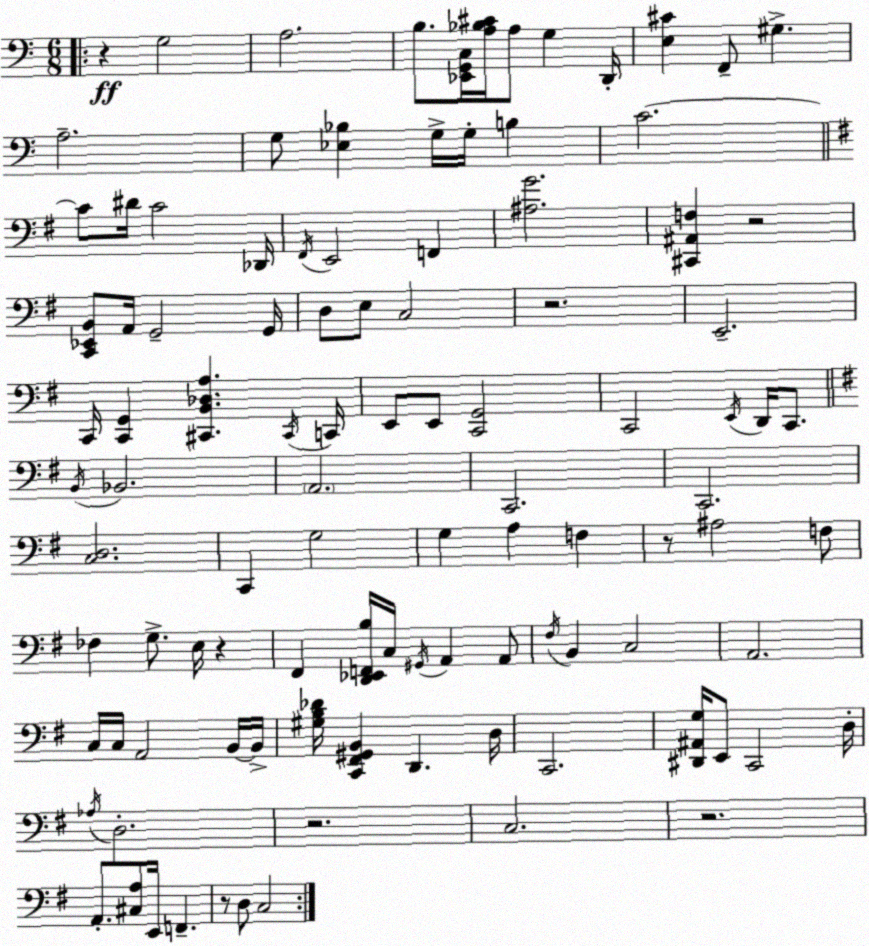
X:1
T:
M:6/8
L:1/8
K:Am clef=bass
|: !ff!z2 G,4 | A,6 | B,3/2 [_E,,G,,C,]/2 [A,_B,^C]/2 A, G,2 .D,,/2 | [E,^C]2 !tenuto!F,, !accent!^G,3 |
!tenuto!A,6 | G, [_E,_B,]2 !accent!G,/2 .G,/2 =B,2 | C6- ||
K:G clef=bass
C ^D/2 C4 _D,,/2 | {/F,,/2} E,,4 =F,,2 | [^A,G]6 | [^C,,^A,,=F,]2 z4 |
[C,,_E,,B,,] A,,/2 !tenuto!G,,4 G,,/2 | D, E, C,4 | z6 | !tenuto!E,,6 |
C,,/2 [C,,G,,]2 [^C,,B,,_D,A,]3 {/^C,,/2} =C,,/2 | E,, E,, [C,,G,,]4 | C,,4 {/E,,/2} D,,/2 C,,3/2 ||
K:Em clef=bass
{/B,,/2} _B,,6 | A,,6 | C,,6 | C,,6 |
[C,D,]6 | C,,2 G,4 | G,2 A,2 =F,2 | z ^A,4 =F, |
_F,2 !accent!G,3/2 E,/2 z2 | F,,2 [D,,_E,,=F,,B,]/2 C,/2 {/^G,,/2} A,,2 A,, | {/F,/2} B,,2 C,4 | A,,6 |
C,/2 C,/2 A,,4 B,,/2- !accent!B,,/2 | [^G,B,_D]/2 [C,,F,,^G,,B,,]2 =D,,3 =D,/2 | C,,6 | [^D,,^A,,G,]/2 E,, C,,4 .=D,/2 |
{/_A,/2} .D,6 | z6 | C,6 | z6 |
.A,,3/2 [^C,A,] E,,/2 !tenuto!=F,,3 | z D, C,4 :|